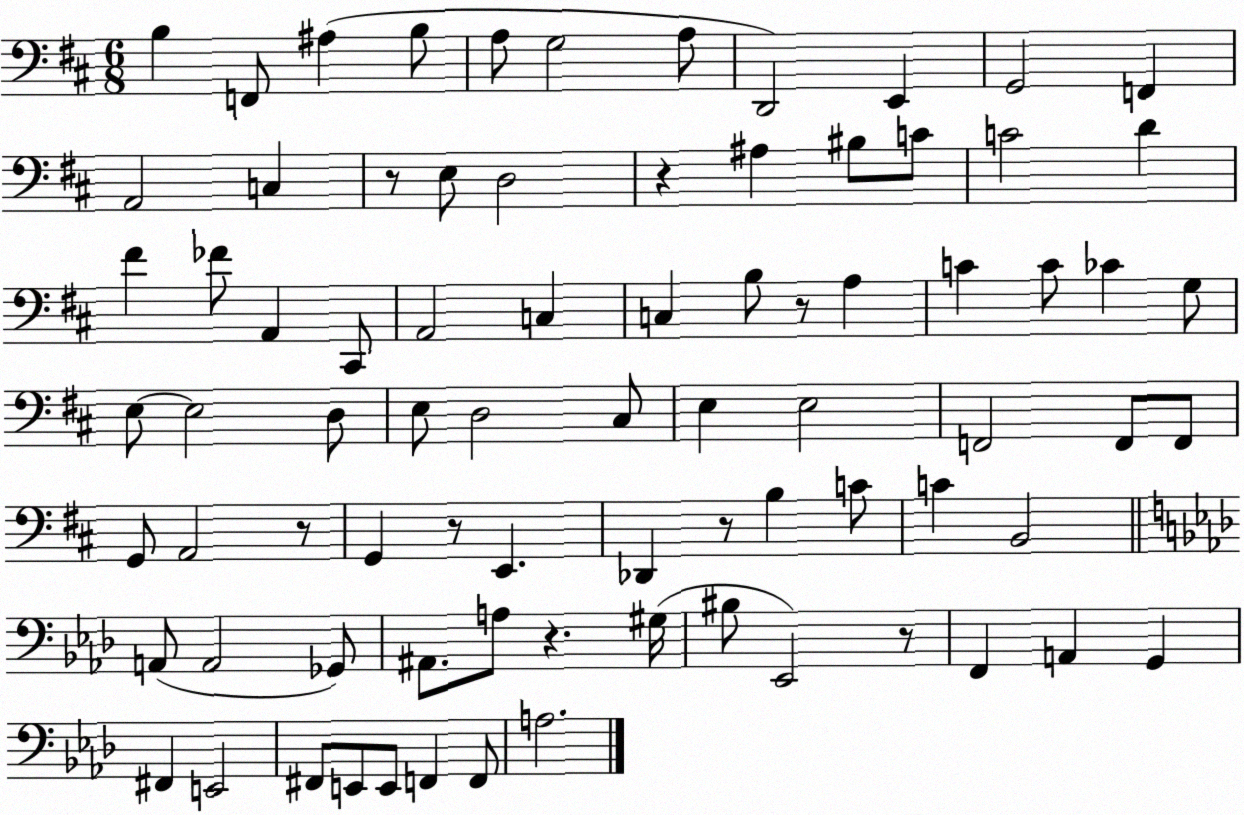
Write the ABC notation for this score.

X:1
T:
M:6/8
L:1/8
K:D clef=bass
B,2 =F,, (^A,2 B, | A, G,4 A, | D,,4) E,,2 | G,,4 =F,,2 |
A,,4 =C,2 | z E, D,4 | z2 ^A,2 ^B, =C | =C4 D2 |
F2 _F A,,2 C,, | A,,4 =C,2 | =C,2 B, z A,2 | =C2 =C _C2 G, |
E,- E,4 D, | E, D,4 C, | E,2 E,4 | =F,,4 =F,, =F,, |
G,, A,,4 z | G,,2 z E,,3 | _D,,2 z B,2 =C | =C2 B,,4 ||
K:Ab clef=bass
(=A,, =A,,4 _G,,) | ^A,,3/2 =A, z3 (^G,/2 | ^B, E,,4) z | F,,2 =A,,2 G,,2 |
^F,,2 =E,,4 | ^F,, =E,, =E,, =F,,2 =F,, | =A,6 |]